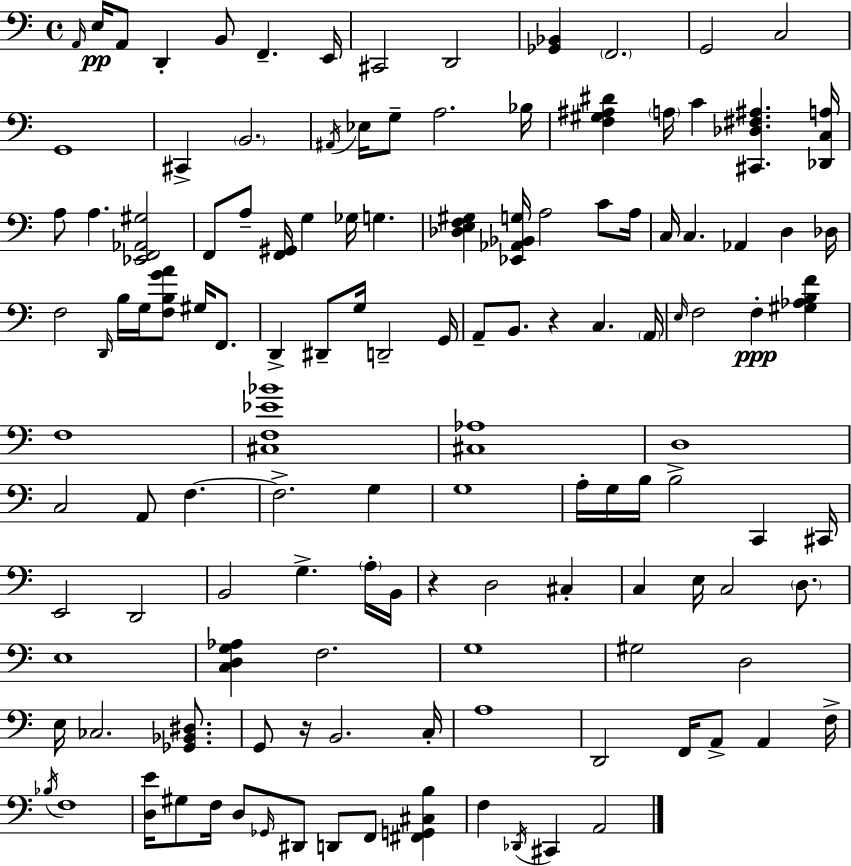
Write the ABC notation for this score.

X:1
T:
M:C
L:1/8
K:C clef=bass
{A,,/2} !pp!E,/2 A,, .D,,2 B,, !tenuto!F,,3 E,,/2 | ^C,,4 D,,4 | [_G,,_B,,]2 F,,6 | G,,4 C,4 |
G,,8 | !accent!^C,,2 B,,6 | {/^A,,/2} _E,/2 !tenuto!G, =A,6 _B,/2 | [F,^G,^A,^D]2 =A,/2 C2 [^C,,_D,^F,^A,]3 [_D,,=C,=A,]/2 |
A, A,3 [_E,,F,,_A,,^G,]4 | F,, !tenuto!A, [F,,^G,,]/2 =G,2 _G,/2 =G,3 | [_D,E,F,^G,]2 [_E,,_A,,_B,,=G,]/2 =A,4 C =A,/2 | C,/2 C,3 _A,,2 D,2 _D,/2 |
F,4 {D,,/2} B,/2 G,/2 [F,B,GA] ^G,/2 F,,3/2 | !accent!D,,2 !tenuto!^D,, G,/2 !tenuto!=D,,4 G,,/2 | !tenuto!A,, B,,3/2 z2 C,3 A,,/2 | {E,/2} F,4 !ppp!.F,2 [^G,_A,B,F]2 |
F,8 | [^C,F,_E_B]8 | [^C,_A,]8 | D,8 |
C,4 A,, F,3- | !accent!F,6 G,2 | G,8 | .A,/2 G,/2 B,/2 !accent!B,4 C,,2 ^C,,/2 |
E,,4 D,,4 | B,,4 !accent!G,3 .A,/2 B,,/2 | z2 D,4 .^C,2 | C,2 E,/2 C,4 D,3/2 |
E,8 | [C,D,G,_A,]2 F,6 | G,8 | ^G,4 D,4 |
E,/2 _C,6 [_G,,_B,,^D,]3/2 | G,, z/2 B,,6 .C,/2 | A,8 | D,,4 F,,/2 !accent!A,, A,,2 !accent!F,/2 |
{/_B,/2} F,8 | [D,E]/2 ^G, F,/2 D, {_G,,/2} ^D,, =D,, F,, [^F,,=G,,^C,B,]2 | F,2 {/_D,,/2} ^C,,2 A,,4 |]